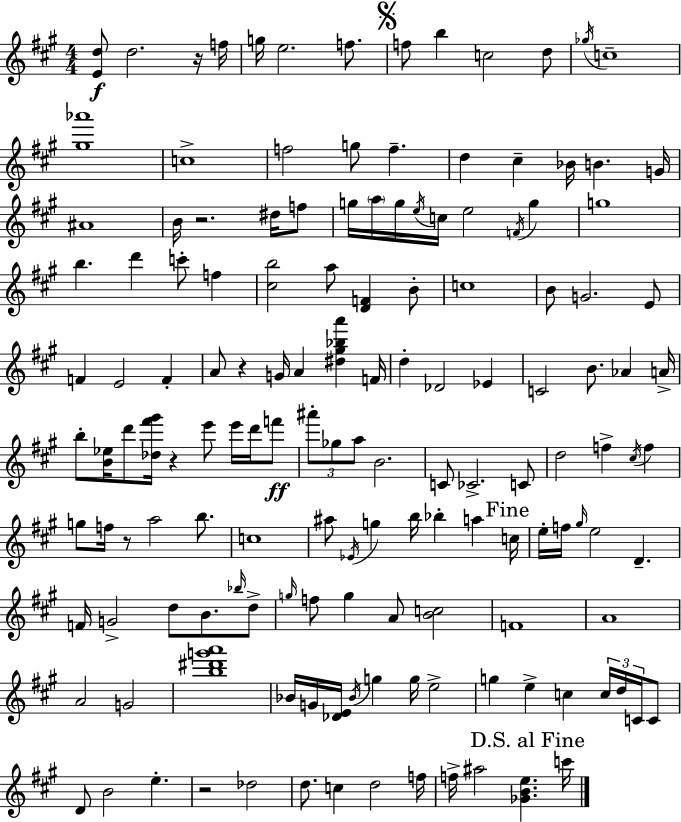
[E4,D5]/e D5/h. R/s F5/s G5/s E5/h. F5/e. F5/e B5/q C5/h D5/e {Gb5/s} C5/w [G#5,Ab6]/w C5/w F5/h G5/e F5/q. D5/q C#5/q Bb4/s B4/q. G4/s A#4/w B4/s R/h. D#5/s F5/e G5/s A5/s G5/s {E5/s} C5/s E5/h {F4/s} G5/q G5/w B5/q. D6/q C6/e F5/q [C#5,B5]/h A5/e [D4,F4]/q B4/e C5/w B4/e G4/h. E4/e F4/q E4/h F4/q A4/e R/q G4/s A4/q [D#5,G#5,Bb5,A6]/q F4/s D5/q Db4/h Eb4/q C4/h B4/e. Ab4/q A4/s B5/e [B4,Eb5]/s D6/e [Db5,F#6,G#6]/s R/q E6/e E6/s D6/s F6/e 3(A#6/e Gb5/e A5/e) B4/h. C4/e Cb4/h. C4/e D5/h F5/q {C#5/s} F5/q G5/e F5/s R/e A5/h B5/e. C5/w A#5/e {Eb4/s} G5/q B5/s Bb5/q A5/q C5/s E5/s F5/s {G#5/s} E5/h D4/q. F4/s G4/h D5/e B4/e. {Bb5/s} D5/e {G5/s} F5/e G5/q A4/e [B4,C5]/h F4/w A4/w A4/h G4/h [B5,D#6,G6,A6]/w Bb4/s G4/s [Db4,E4]/s {Bb4/s} G5/q G5/s E5/h G5/q E5/q C5/q 3(C5/s D5/s C4/s) C4/e D4/e B4/h E5/q. R/h Db5/h D5/e. C5/q D5/h F5/s F5/s A#5/h [Gb4,B4,E5]/q. C6/s